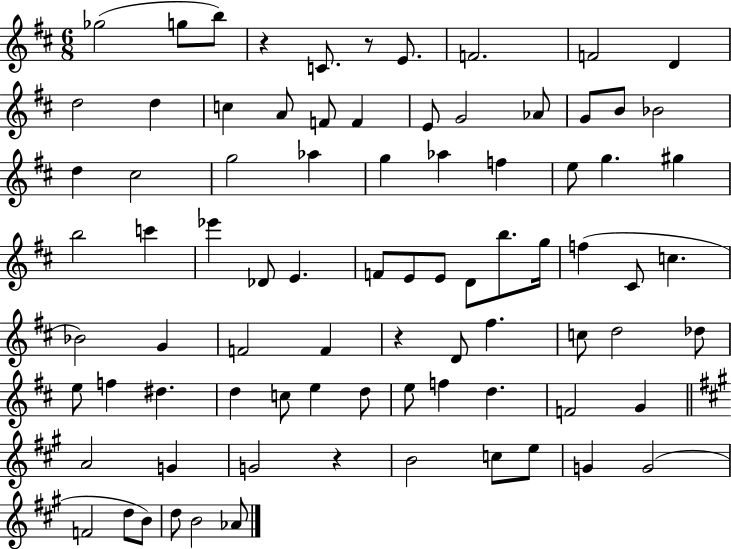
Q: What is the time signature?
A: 6/8